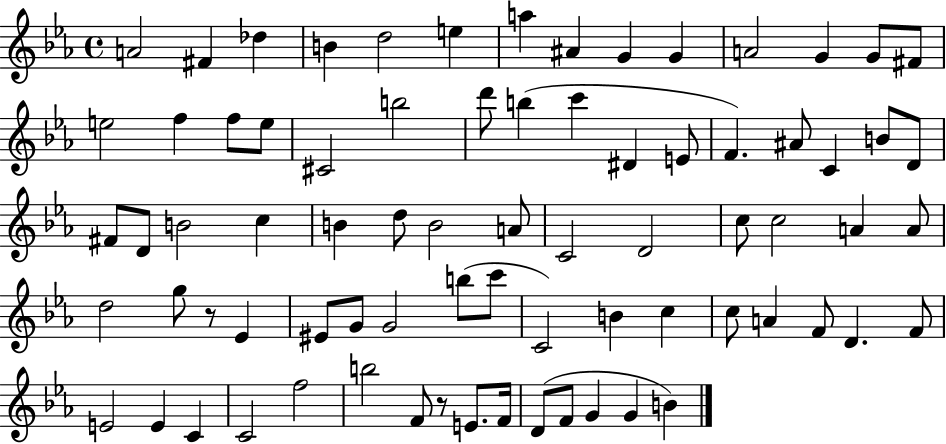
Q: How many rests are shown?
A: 2